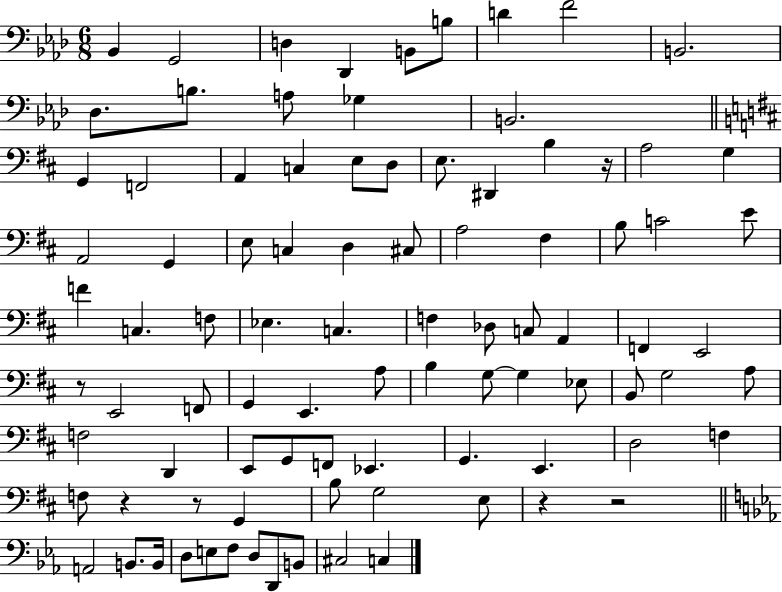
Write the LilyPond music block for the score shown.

{
  \clef bass
  \numericTimeSignature
  \time 6/8
  \key aes \major
  bes,4 g,2 | d4 des,4 b,8 b8 | d'4 f'2 | b,2. | \break des8. b8. a8 ges4 | b,2. | \bar "||" \break \key b \minor g,4 f,2 | a,4 c4 e8 d8 | e8. dis,4 b4 r16 | a2 g4 | \break a,2 g,4 | e8 c4 d4 cis8 | a2 fis4 | b8 c'2 e'8 | \break f'4 c4. f8 | ees4. c4. | f4 des8 c8 a,4 | f,4 e,2 | \break r8 e,2 f,8 | g,4 e,4. a8 | b4 g8~ g4 ees8 | b,8 g2 a8 | \break f2 d,4 | e,8 g,8 f,8 ees,4. | g,4. e,4. | d2 f4 | \break f8 r4 r8 g,4 | b8 g2 e8 | r4 r2 | \bar "||" \break \key ees \major a,2 b,8. b,16 | d8 e8 f8 d8 d,8 b,8 | cis2 c4 | \bar "|."
}